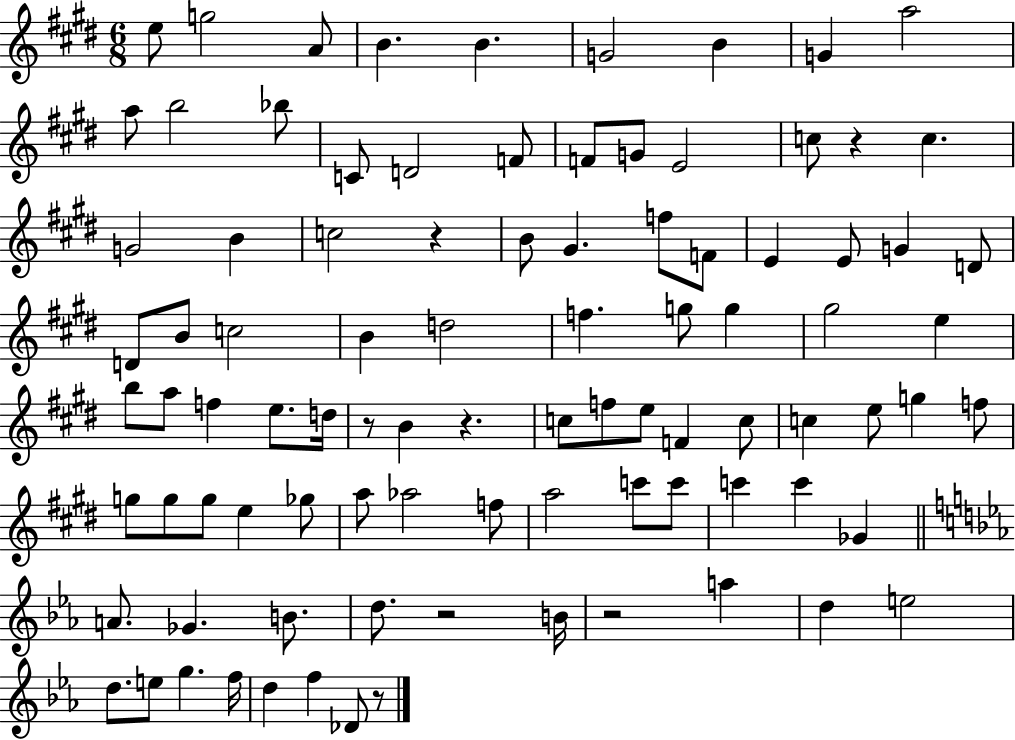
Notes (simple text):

E5/e G5/h A4/e B4/q. B4/q. G4/h B4/q G4/q A5/h A5/e B5/h Bb5/e C4/e D4/h F4/e F4/e G4/e E4/h C5/e R/q C5/q. G4/h B4/q C5/h R/q B4/e G#4/q. F5/e F4/e E4/q E4/e G4/q D4/e D4/e B4/e C5/h B4/q D5/h F5/q. G5/e G5/q G#5/h E5/q B5/e A5/e F5/q E5/e. D5/s R/e B4/q R/q. C5/e F5/e E5/e F4/q C5/e C5/q E5/e G5/q F5/e G5/e G5/e G5/e E5/q Gb5/e A5/e Ab5/h F5/e A5/h C6/e C6/e C6/q C6/q Gb4/q A4/e. Gb4/q. B4/e. D5/e. R/h B4/s R/h A5/q D5/q E5/h D5/e. E5/e G5/q. F5/s D5/q F5/q Db4/e R/e